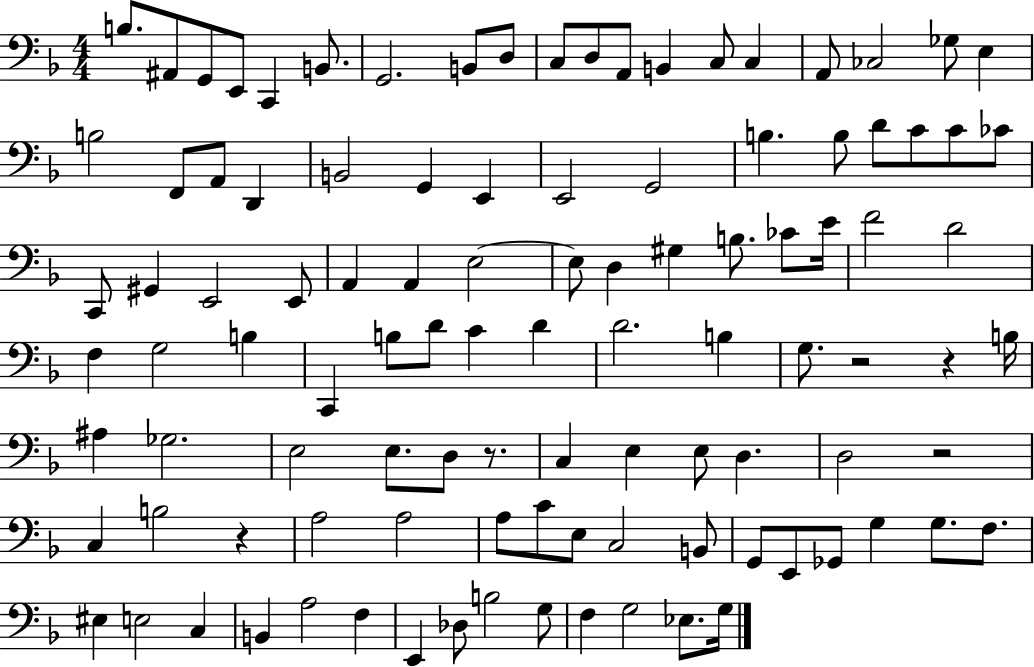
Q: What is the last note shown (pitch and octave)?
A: G3